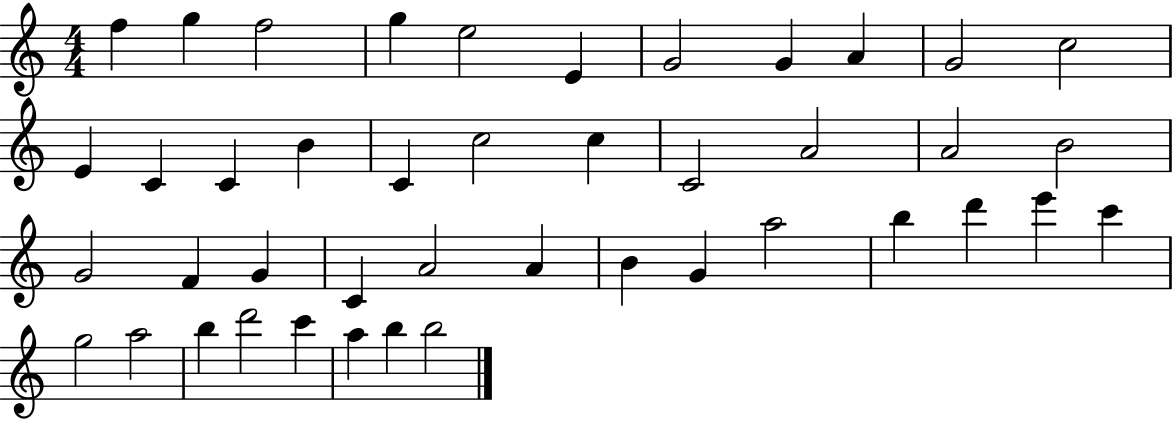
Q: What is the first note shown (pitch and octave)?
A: F5